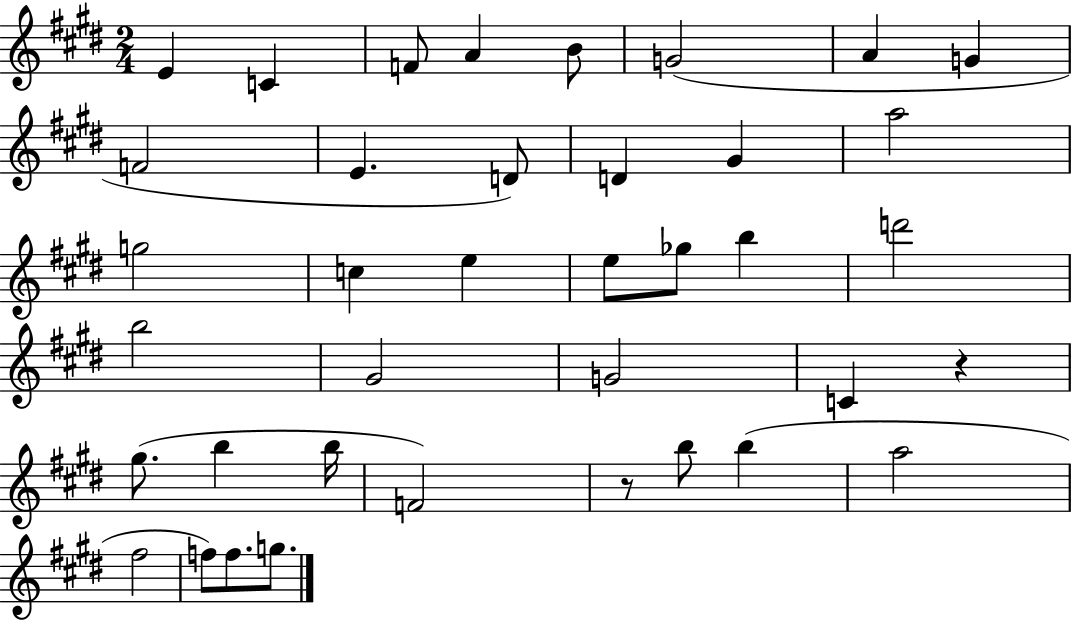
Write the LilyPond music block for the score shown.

{
  \clef treble
  \numericTimeSignature
  \time 2/4
  \key e \major
  e'4 c'4 | f'8 a'4 b'8 | g'2( | a'4 g'4 | \break f'2 | e'4. d'8) | d'4 gis'4 | a''2 | \break g''2 | c''4 e''4 | e''8 ges''8 b''4 | d'''2 | \break b''2 | gis'2 | g'2 | c'4 r4 | \break gis''8.( b''4 b''16 | f'2) | r8 b''8 b''4( | a''2 | \break fis''2 | f''8) f''8. g''8. | \bar "|."
}